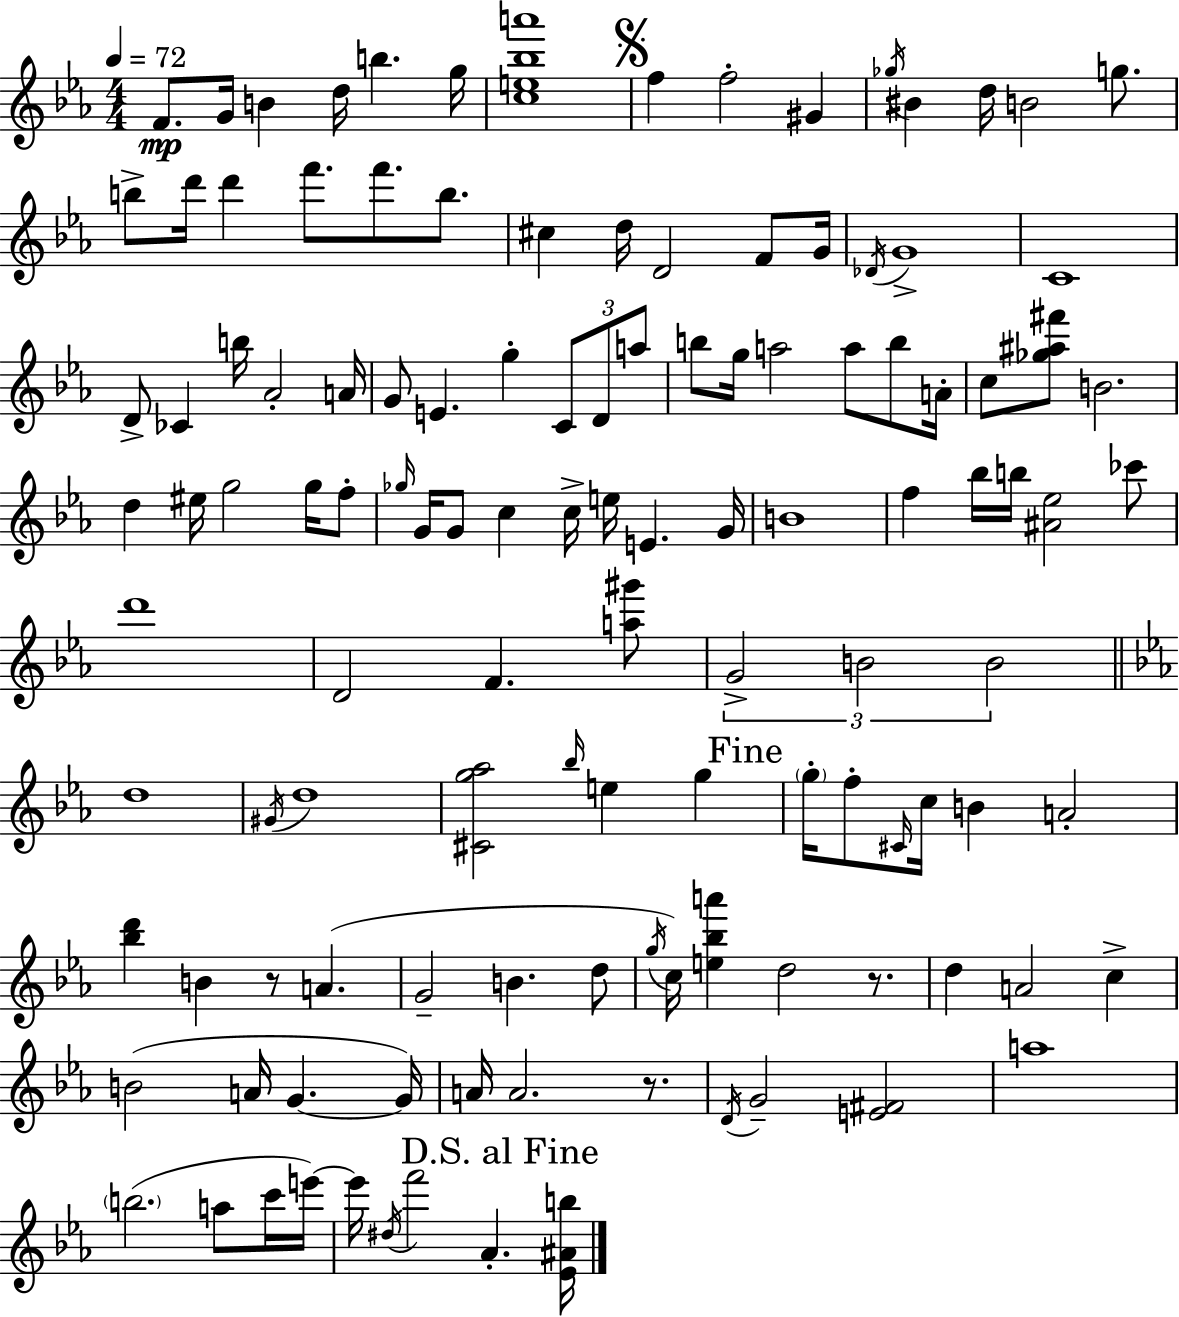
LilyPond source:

{
  \clef treble
  \numericTimeSignature
  \time 4/4
  \key c \minor
  \tempo 4 = 72
  f'8.\mp g'16 b'4 d''16 b''4. g''16 | <c'' e'' bes'' a'''>1 | \mark \markup { \musicglyph "scripts.segno" } f''4 f''2-. gis'4 | \acciaccatura { ges''16 } bis'4 d''16 b'2 g''8. | \break b''8-> d'''16 d'''4 f'''8. f'''8. b''8. | cis''4 d''16 d'2 f'8 g'16 | \acciaccatura { des'16 } g'1-> | c'1 | \break d'8-> ces'4 b''16 aes'2-. a'16 | g'8 e'4. g''4-. \tuplet 3/2 { c'8 d'8 a''8 } | b''8 g''16 a''2 a''8 b''8 a'16-. | c''8 <ges'' ais'' fis'''>8 b'2. | \break d''4 eis''16 g''2 g''16 f''8-. | \grace { ges''16 } g'16 g'8 c''4 c''16-> e''16 e'4. g'16 | b'1 | f''4 bes''16 b''16 <ais' ees''>2 ces'''8 | \break d'''1 | d'2 f'4. <a'' gis'''>8 | \tuplet 3/2 { g'2-> b'2 b'2 } | \bar "||" \break \key c \minor d''1 | \acciaccatura { gis'16 } d''1 | <cis' g'' aes''>2 \grace { bes''16 } e''4 g''4 | \once \override Score.RehearsalMark.break-visibility = #begin-of-line-invisible \once \override Score.RehearsalMark.self-alignment-X = #RIGHT \mark "Fine" \parenthesize g''16-. f''8-. \grace { cis'16 } c''16 b'4 a'2-. | \break <bes'' d'''>4 b'4 r8 a'4.( | g'2-- b'4. d''8 | \acciaccatura { g''16 }) c''16 <e'' bes'' a'''>4 d''2 r8. | d''4 a'2 c''4-> | \break b'2( a'16 g'4.~ g'16) | a'16 a'2. r8. | \acciaccatura { d'16 } g'2-- <e' fis'>2 | a''1 | \break \parenthesize b''2.( a''8 c'''16 e'''16~) | e'''16 \acciaccatura { dis''16 } f'''2 aes'4.-. <ees' ais' b''>16 | \once \override Score.RehearsalMark.break-visibility = #begin-of-line-invisible \once \override Score.RehearsalMark.self-alignment-X = #RIGHT \mark "D.S. al Fine" \bar "|."
}